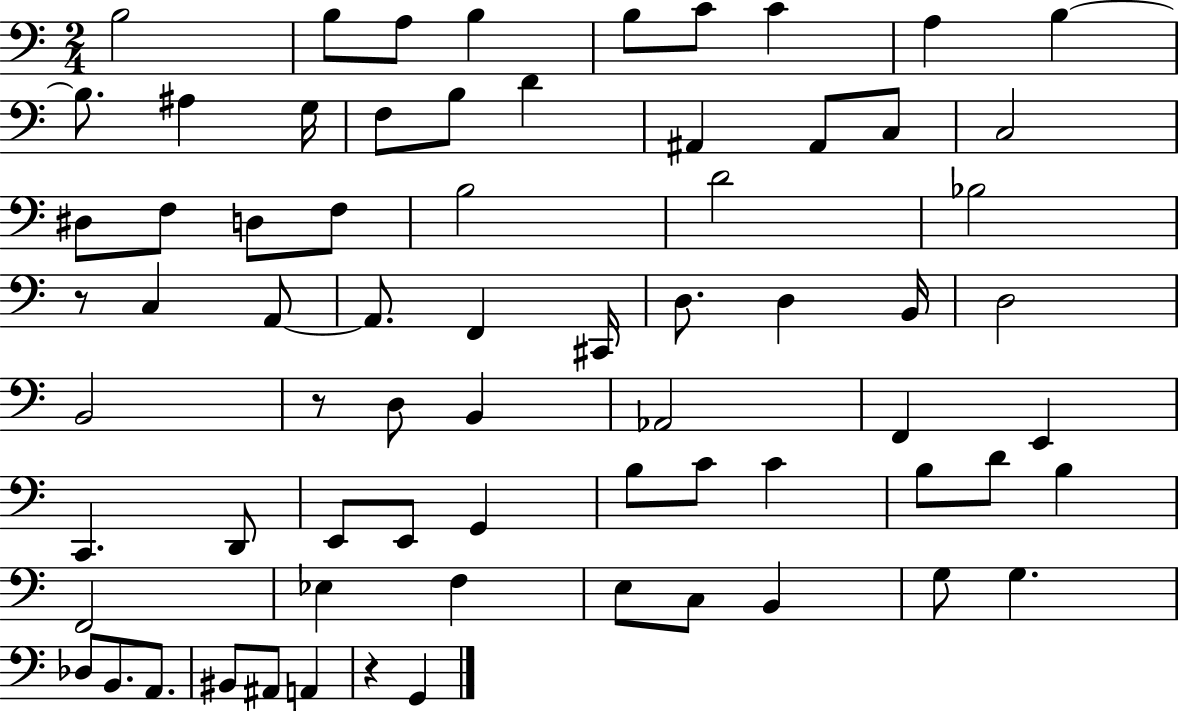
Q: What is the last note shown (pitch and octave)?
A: G2